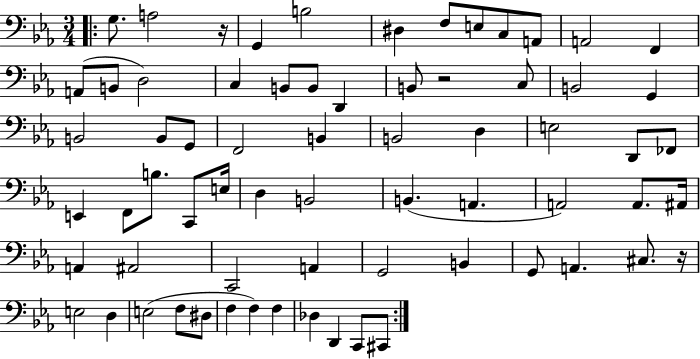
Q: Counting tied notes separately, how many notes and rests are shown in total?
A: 68